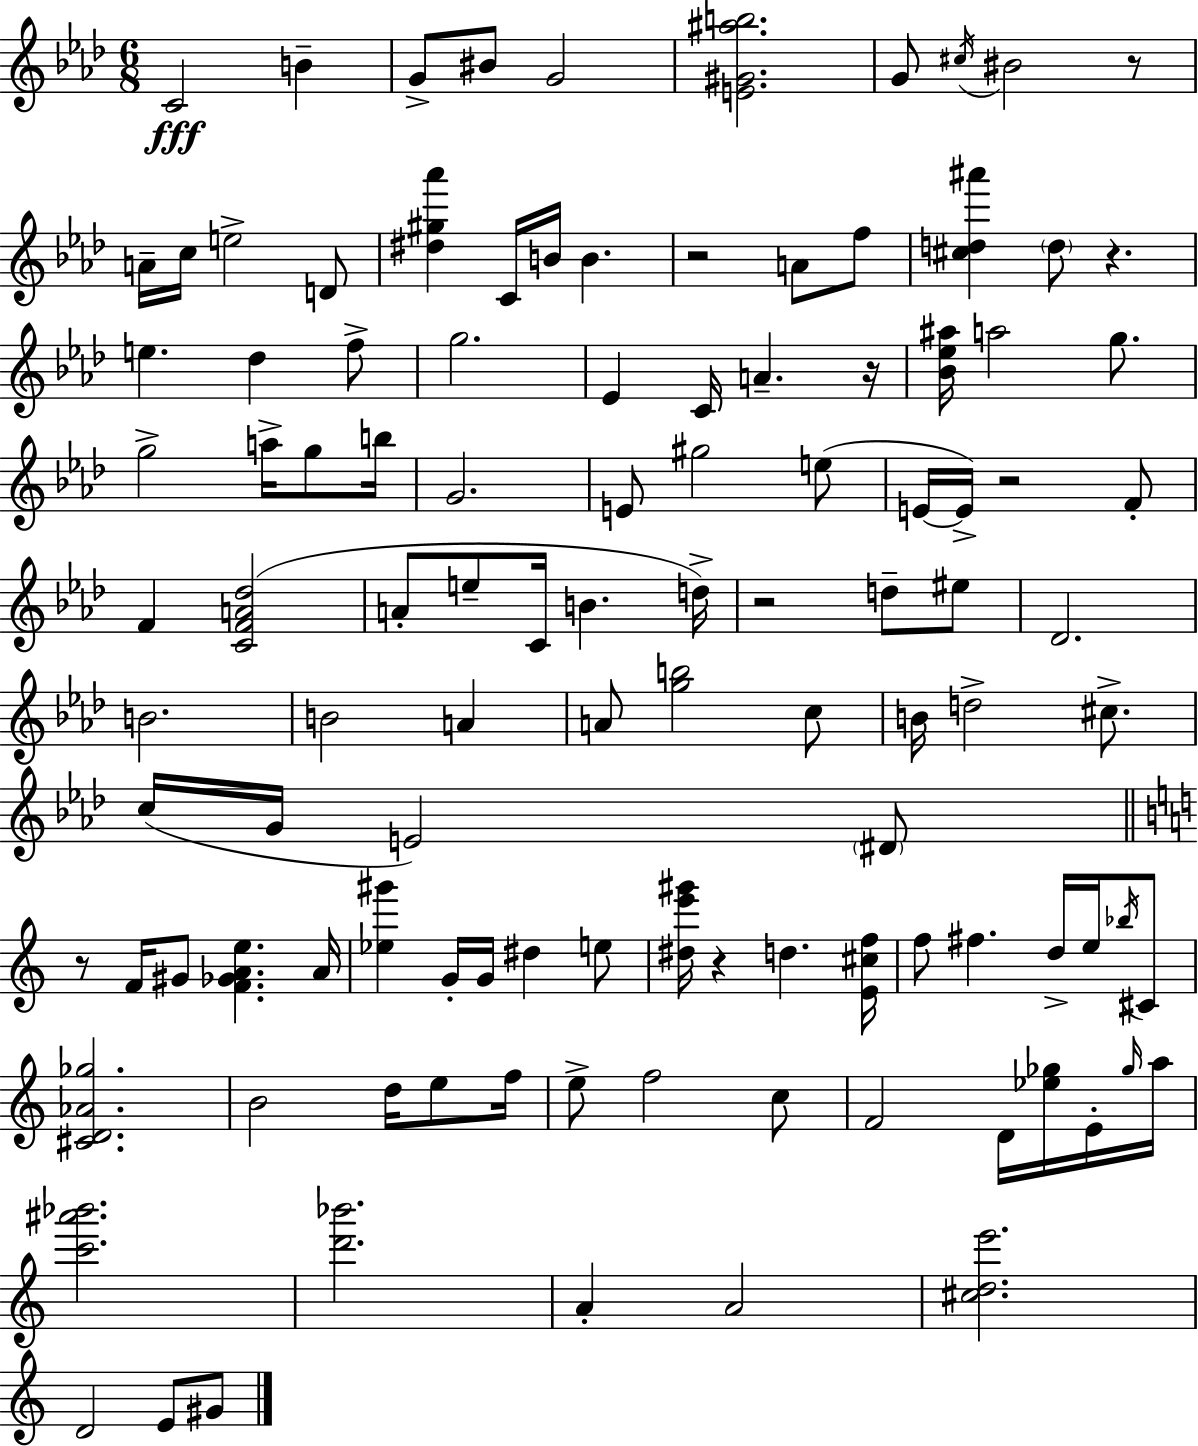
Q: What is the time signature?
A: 6/8